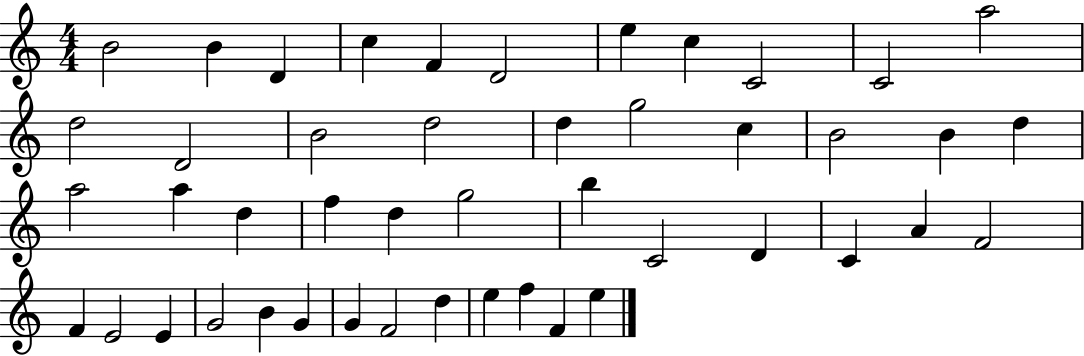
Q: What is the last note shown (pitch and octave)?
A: E5